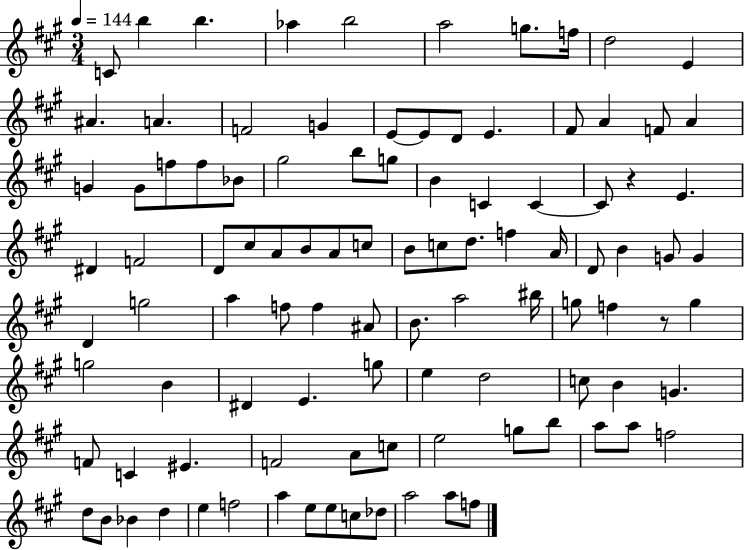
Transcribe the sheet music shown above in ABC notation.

X:1
T:
M:3/4
L:1/8
Q:1/4=144
K:A
=C b2 b3 | _a2 b4 | a4 =g3/2 =f/2 | d4 E2 |
^A3 =A3 | =F4 =G2 | E- E D E3 | F A2 =F A2 |
=G2 =G =f =f _B | g4 b =g | B2 =C2 =C2- | =C z2 E3 |
^D2 =F4 | D c A B A =c | B =c d3/2 =f2 A/2 | D B2 =G =G2 |
D2 =g4 | a2 =f =f2 ^A | B3/2 a4 ^b/2 | =g =f2 z =g2 |
=g4 B2 | ^D2 E3 =g | e2 d4 | =c B2 =G3 |
=F =C2 ^E3 | =F4 A =c | e4 =g b | a a =f4 |
d B _B2 d2 | e2 =f4 | a2 e e =c _d | a4 a =f |]